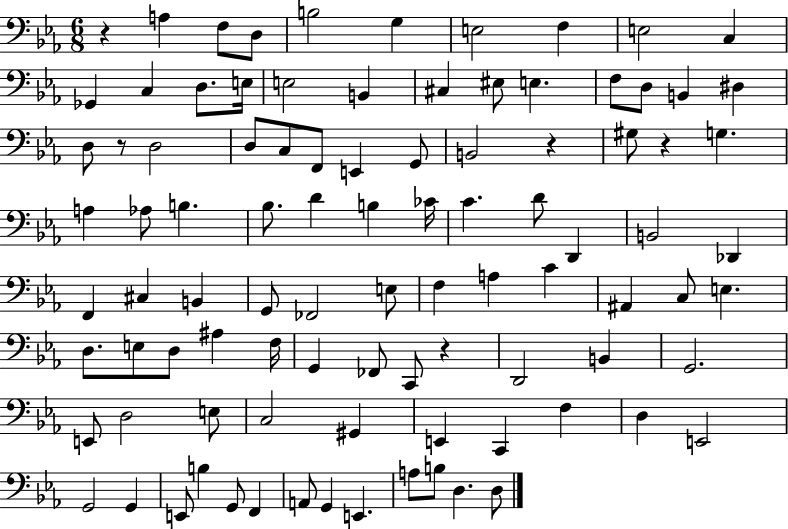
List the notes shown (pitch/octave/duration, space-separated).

R/q A3/q F3/e D3/e B3/h G3/q E3/h F3/q E3/h C3/q Gb2/q C3/q D3/e. E3/s E3/h B2/q C#3/q E#3/e E3/q. F3/e D3/e B2/q D#3/q D3/e R/e D3/h D3/e C3/e F2/e E2/q G2/e B2/h R/q G#3/e R/q G3/q. A3/q Ab3/e B3/q. Bb3/e. D4/q B3/q Cb4/s C4/q. D4/e D2/q B2/h Db2/q F2/q C#3/q B2/q G2/e Fb2/h E3/e F3/q A3/q C4/q A#2/q C3/e E3/q. D3/e. E3/e D3/e A#3/q F3/s G2/q Fb2/e C2/e R/q D2/h B2/q G2/h. E2/e D3/h E3/e C3/h G#2/q E2/q C2/q F3/q D3/q E2/h G2/h G2/q E2/e B3/q G2/e F2/q A2/e G2/q E2/q. A3/e B3/e D3/q. D3/e